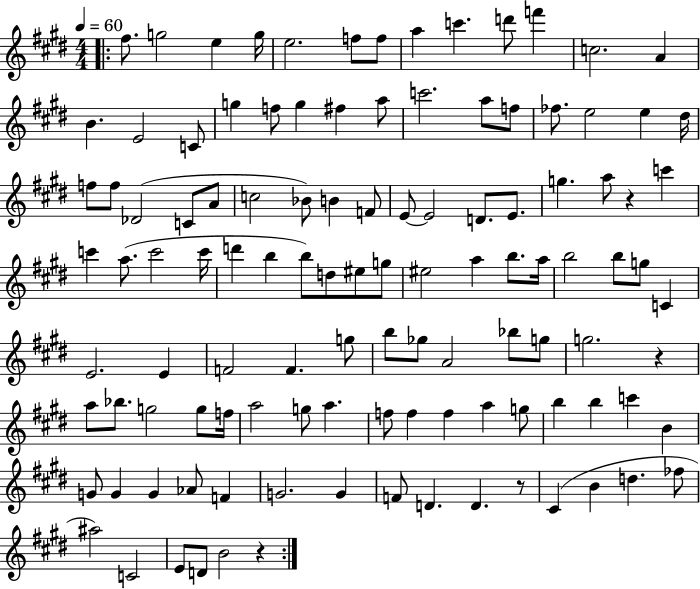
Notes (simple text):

F#5/e. G5/h E5/q G5/s E5/h. F5/e F5/e A5/q C6/q. D6/e F6/q C5/h. A4/q B4/q. E4/h C4/e G5/q F5/e G5/q F#5/q A5/e C6/h. A5/e F5/e Fb5/e. E5/h E5/q D#5/s F5/e F5/e Db4/h C4/e A4/e C5/h Bb4/e B4/q F4/e E4/e E4/h D4/e. E4/e. G5/q. A5/e R/q C6/q C6/q A5/e. C6/h C6/s D6/q B5/q B5/e D5/e E#5/e G5/e E#5/h A5/q B5/e. A5/s B5/h B5/e G5/e C4/q E4/h. E4/q F4/h F4/q. G5/e B5/e Gb5/e A4/h Bb5/e G5/e G5/h. R/q A5/e Bb5/e. G5/h G5/e F5/s A5/h G5/e A5/q. F5/e F5/q F5/q A5/q G5/e B5/q B5/q C6/q B4/q G4/e G4/q G4/q Ab4/e F4/q G4/h. G4/q F4/e D4/q. D4/q. R/e C#4/q B4/q D5/q. Fb5/e A#5/h C4/h E4/e D4/e B4/h R/q